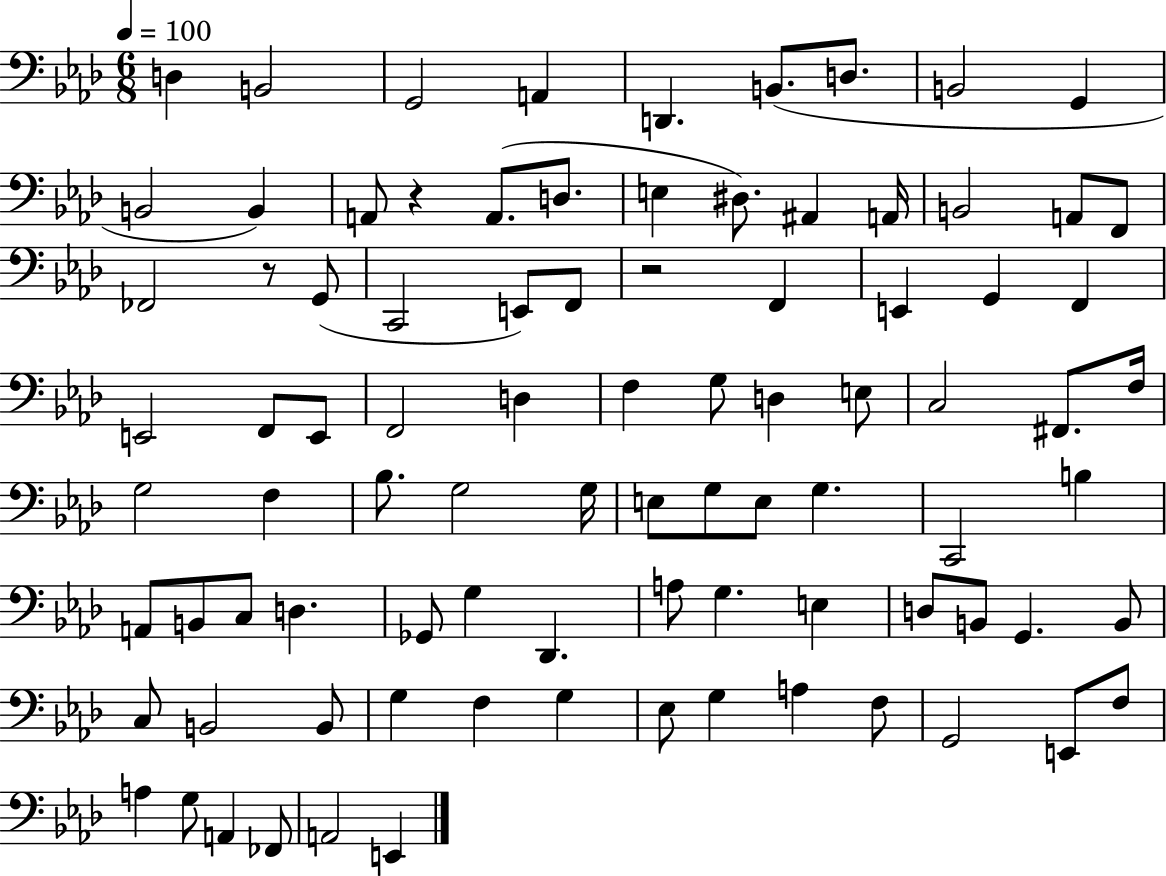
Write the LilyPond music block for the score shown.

{
  \clef bass
  \numericTimeSignature
  \time 6/8
  \key aes \major
  \tempo 4 = 100
  d4 b,2 | g,2 a,4 | d,4. b,8.( d8. | b,2 g,4 | \break b,2 b,4) | a,8 r4 a,8.( d8. | e4 dis8.) ais,4 a,16 | b,2 a,8 f,8 | \break fes,2 r8 g,8( | c,2 e,8) f,8 | r2 f,4 | e,4 g,4 f,4 | \break e,2 f,8 e,8 | f,2 d4 | f4 g8 d4 e8 | c2 fis,8. f16 | \break g2 f4 | bes8. g2 g16 | e8 g8 e8 g4. | c,2 b4 | \break a,8 b,8 c8 d4. | ges,8 g4 des,4. | a8 g4. e4 | d8 b,8 g,4. b,8 | \break c8 b,2 b,8 | g4 f4 g4 | ees8 g4 a4 f8 | g,2 e,8 f8 | \break a4 g8 a,4 fes,8 | a,2 e,4 | \bar "|."
}